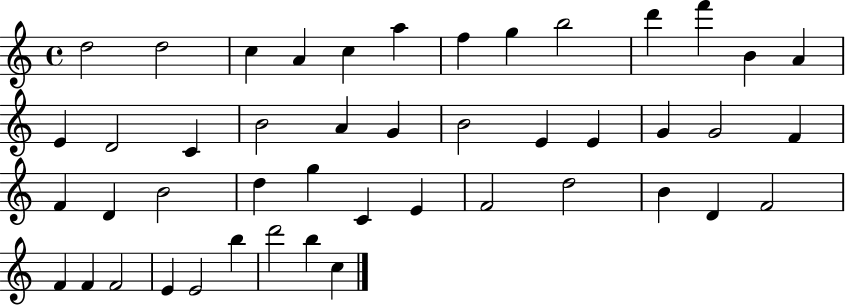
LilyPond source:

{
  \clef treble
  \time 4/4
  \defaultTimeSignature
  \key c \major
  d''2 d''2 | c''4 a'4 c''4 a''4 | f''4 g''4 b''2 | d'''4 f'''4 b'4 a'4 | \break e'4 d'2 c'4 | b'2 a'4 g'4 | b'2 e'4 e'4 | g'4 g'2 f'4 | \break f'4 d'4 b'2 | d''4 g''4 c'4 e'4 | f'2 d''2 | b'4 d'4 f'2 | \break f'4 f'4 f'2 | e'4 e'2 b''4 | d'''2 b''4 c''4 | \bar "|."
}